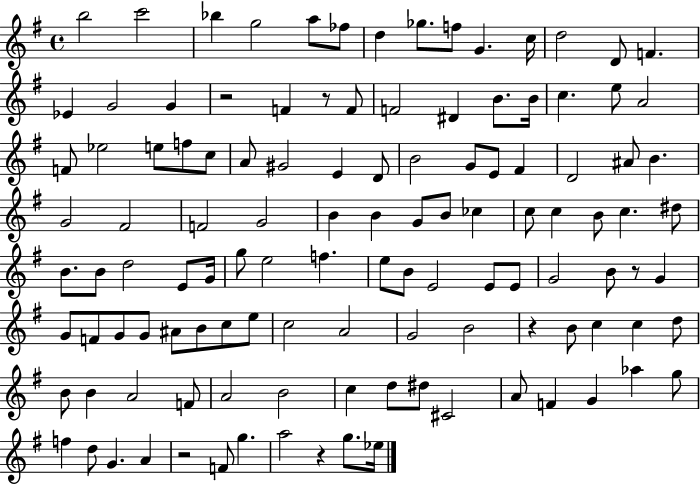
X:1
T:
M:C
L:1/8
K:G
b4 c'4 | _b2 g4 a _f | d2 _g3/2 =f =G3 c/2 | d4 D =F3 |
_E2 G4 G2 | z4 =F2 z =F | =F4 ^D2 B3/2 B/2 | c3 e A4 |
=F _e4 =e =f c | A ^G4 E2 D | B4 G E F2 | D4 ^A B3 |
G4 F4 | =F4 G4 | B2 B2 G B _c2 | c c2 B c3 ^d |
B3/2 B d4 E G/2 | g e4 =f3 | e B E4 E E | G4 B z G2 |
G =F G G ^A B c e | c4 A4 | G4 B4 | z2 B c2 c2 d |
B B2 A4 =F | A4 B4 | c2 d ^d ^C4 | A =F2 G2 _a2 g |
=f2 d G3 A2 | z4 =F g3 | a4 z2 g3/2 _e/2 |]